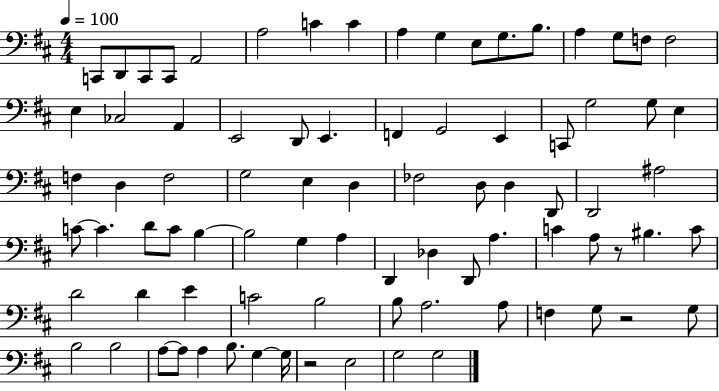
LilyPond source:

{
  \clef bass
  \numericTimeSignature
  \time 4/4
  \key d \major
  \tempo 4 = 100
  c,8 d,8 c,8 c,8 a,2 | a2 c'4 c'4 | a4 g4 e8 g8. b8. | a4 g8 f8 f2 | \break e4 ces2 a,4 | e,2 d,8 e,4. | f,4 g,2 e,4 | c,8 g2 g8 e4 | \break f4 d4 f2 | g2 e4 d4 | fes2 d8 d4 d,8 | d,2 ais2 | \break c'8~ c'4. d'8 c'8 b4~ | b2 g4 a4 | d,4 des4 d,8 a4. | c'4 a8 r8 bis4. c'8 | \break d'2 d'4 e'4 | c'2 b2 | b8 a2. a8 | f4 g8 r2 g8 | \break b2 b2 | a8~ a8 a4 b8. g4~ g16 | r2 e2 | g2 g2 | \break \bar "|."
}